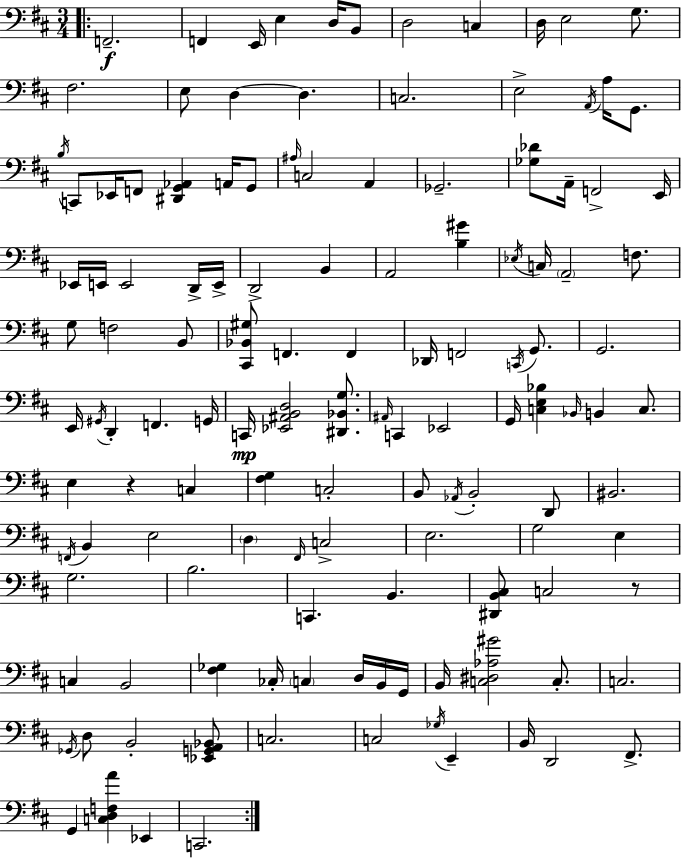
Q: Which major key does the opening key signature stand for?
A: D major